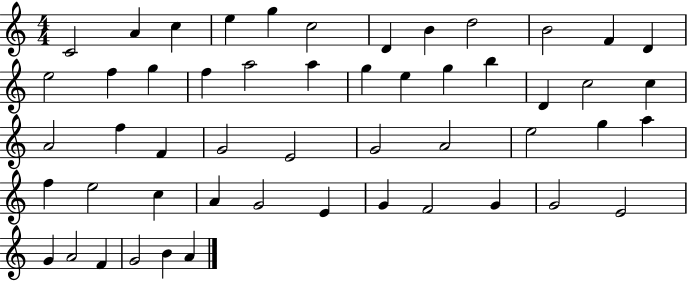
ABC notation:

X:1
T:
M:4/4
L:1/8
K:C
C4 A2 c2 | e2 g2 c4 | D2 B2 d4 | B4 F2 D2 |
e4 f2 g2 | f2 a4 a2 | g2 e2 g2 b2 | D2 c4 c2 |
A4 f2 F2 | G4 E4 | G4 A4 | e4 g2 a2 |
f2 e4 c2 | A2 G4 E2 | G2 F4 G2 | G4 E4 |
G2 A4 F2 | G4 B2 A2 |]